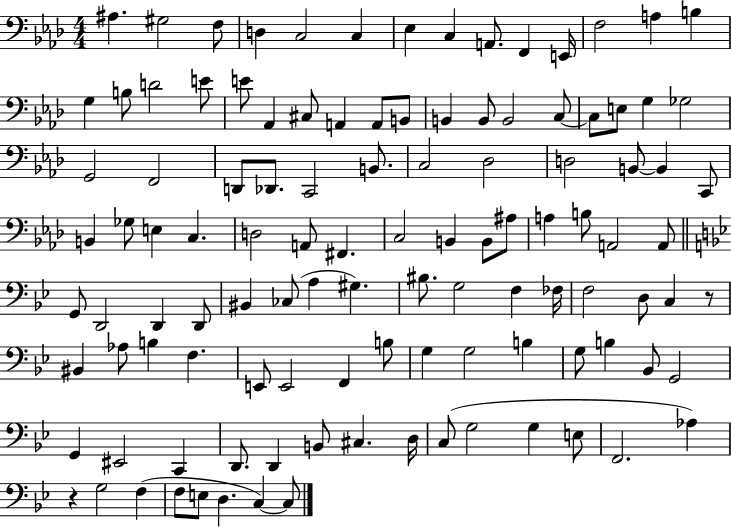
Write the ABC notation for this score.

X:1
T:
M:4/4
L:1/8
K:Ab clef=bass
^A,3 ^G,4 F, | =D,2 C,4 C,2 | E,2 C,2 =A,,3/2 F,,2 =E,,/2 | F,4 =A,2 =B,2 |
G,2 =B, =D4 =E | =E A,,2 ^C, =A,,2 =A,, =B,, | =B,,2 =B,, =B,,4 C,- | C, =E, G,2 _G,4 |
G,,4 F,,4 | =D,, _D,,3/2 C,,4 =B,,3/2 | C,4 D,4 | =D,4 =B,,- =B,,2 C,, |
=B,,2 _G, =E,2 C,3 | =D,4 =A,, ^F,,3 | C,4 =B,,2 =B,, ^A, | =A,2 =B, =A,,4 =A,, ||
K:Gm clef=bass
G,, D,,4 D,,2 D,, | ^B,,2 (_C, A,2 ^G,3) | ^B,3/2 G,4 F,2 _F,/2 | F,4 D, C,2 z |
^B,,2 _A, =B,2 F,3 | =E,, =E,,4 F,,2 =B, | G,2 G,4 =B,2 | G, =B,2 _B,, G,,4 |
G,,2 ^E,,4 C,,2 | D,,3/2 D,,2 =B,, ^C,3 D,/2 | (C, G,4 G,2 =E, | F,,6 _A,2) |
z2 G,4 (F,2 | F, =E, D,3 C,2-) C, |]